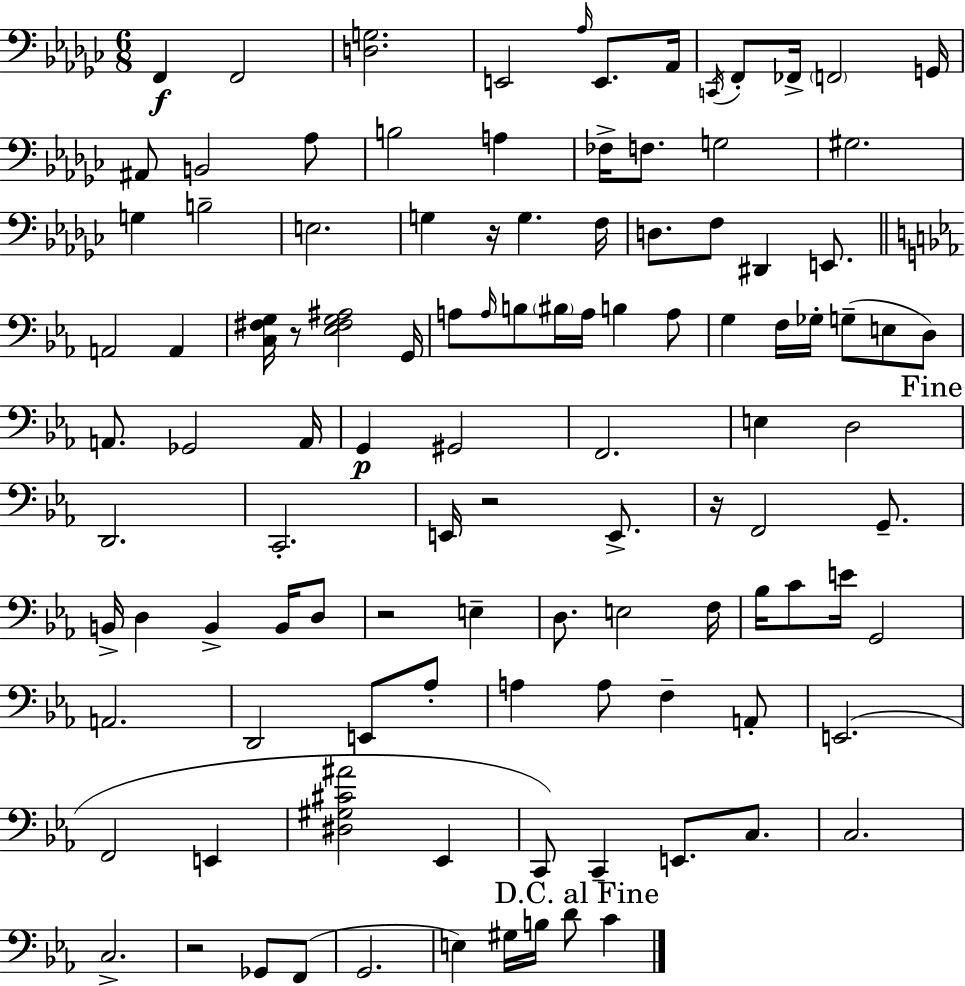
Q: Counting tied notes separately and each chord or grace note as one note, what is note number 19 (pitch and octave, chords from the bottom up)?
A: F3